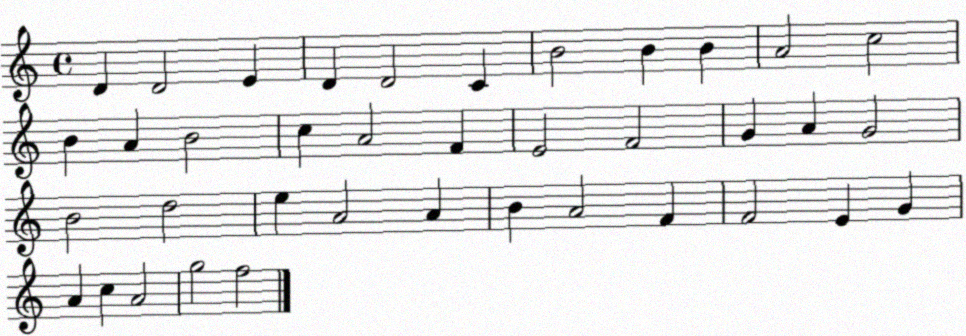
X:1
T:
M:C
L:1/8
K:C
D2 D4 E2 | D2 D4 C2 | B4 B2 B2 | A4 c4 |
B2 A2 B4 | c2 A4 F2 | E4 F4 | G2 A2 G4 |
B4 d4 | e2 A4 A2 | B2 A4 F2 | F4 E2 G2 |
A2 c2 A4 | g4 f4 |]